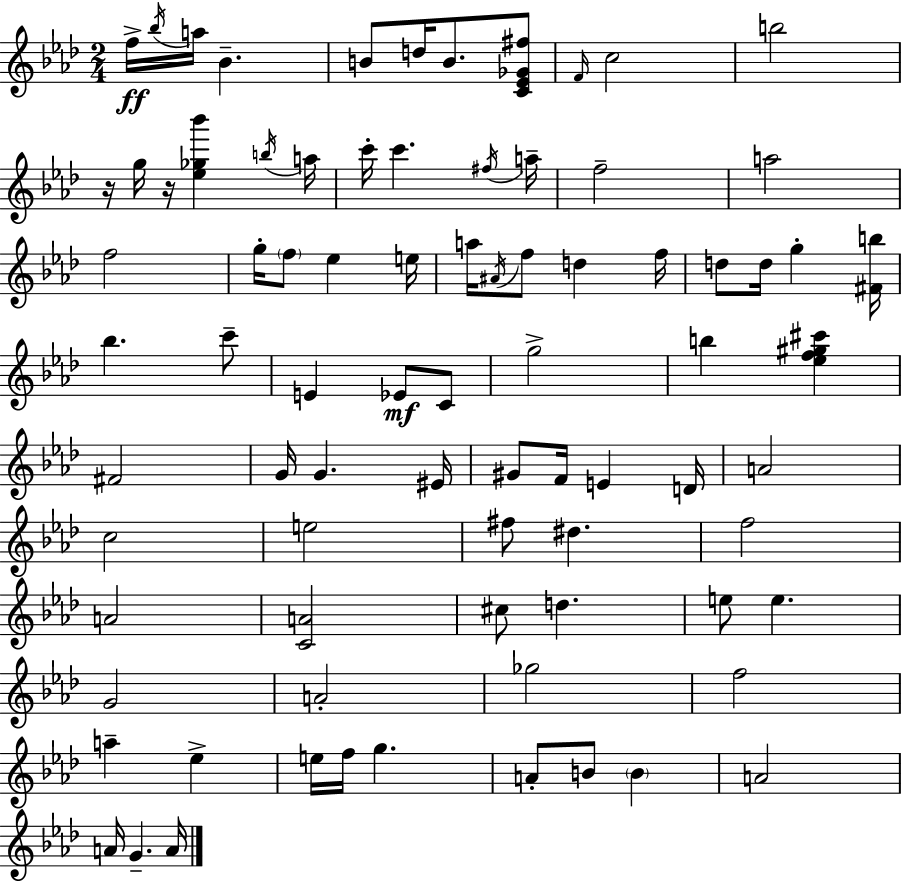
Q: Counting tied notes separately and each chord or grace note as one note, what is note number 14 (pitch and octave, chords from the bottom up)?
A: B5